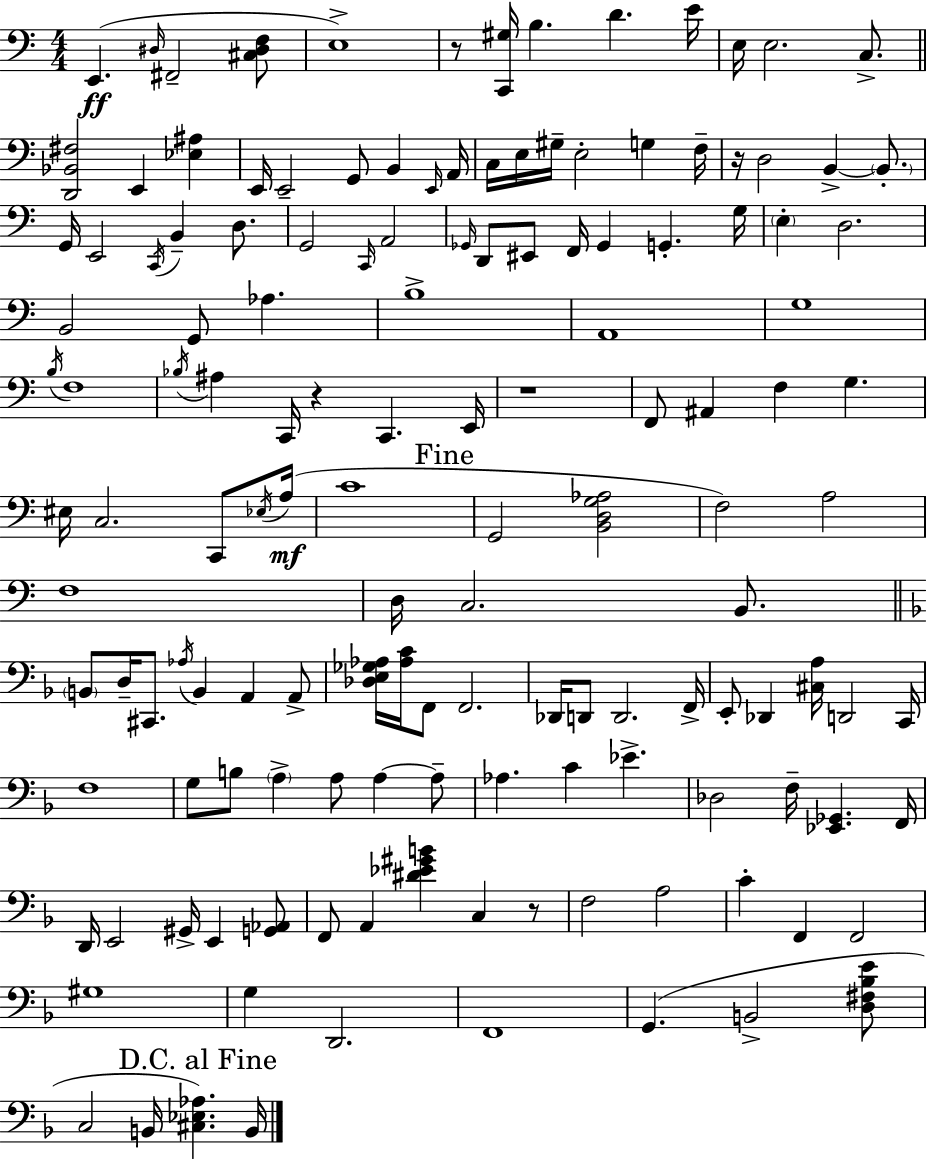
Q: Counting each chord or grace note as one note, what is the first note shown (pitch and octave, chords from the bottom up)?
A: E2